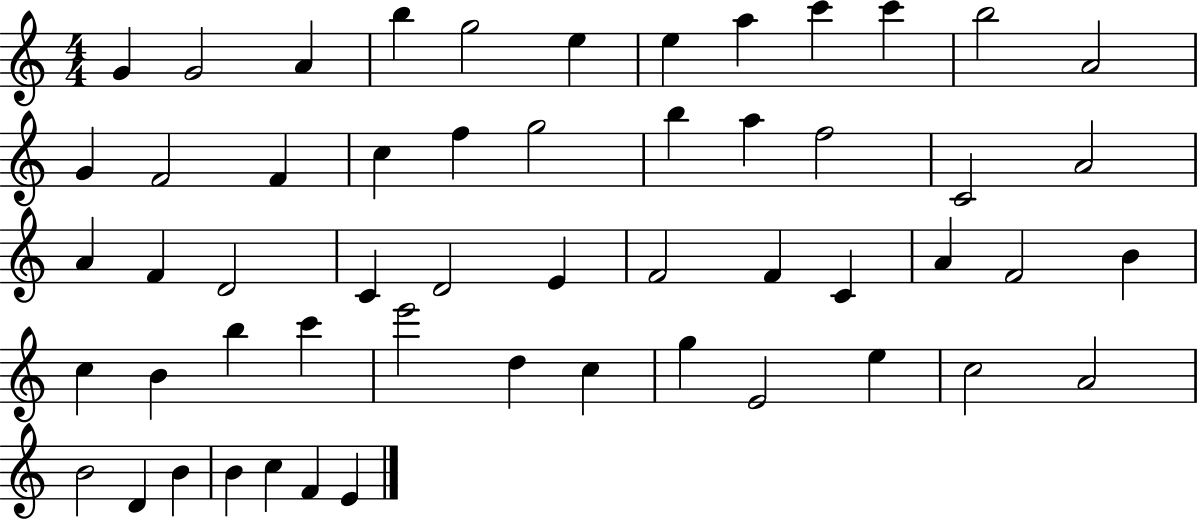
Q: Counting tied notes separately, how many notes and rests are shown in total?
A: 54